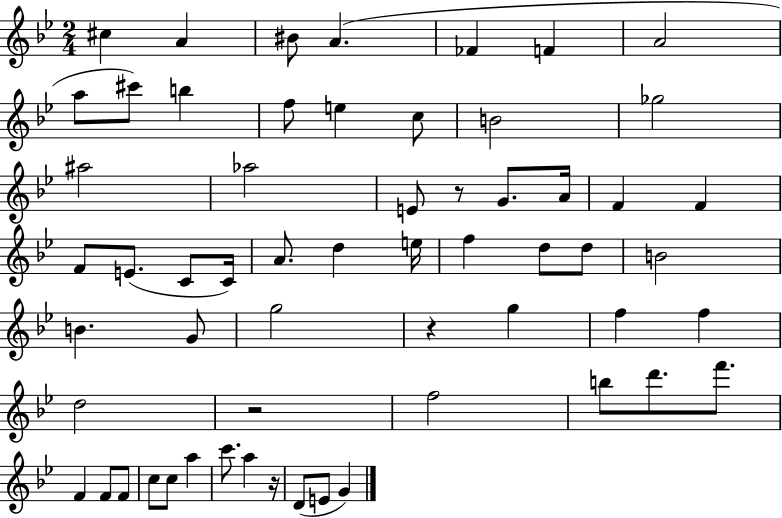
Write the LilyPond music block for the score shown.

{
  \clef treble
  \numericTimeSignature
  \time 2/4
  \key bes \major
  cis''4 a'4 | bis'8 a'4.( | fes'4 f'4 | a'2 | \break a''8 cis'''8) b''4 | f''8 e''4 c''8 | b'2 | ges''2 | \break ais''2 | aes''2 | e'8 r8 g'8. a'16 | f'4 f'4 | \break f'8 e'8.( c'8 c'16) | a'8. d''4 e''16 | f''4 d''8 d''8 | b'2 | \break b'4. g'8 | g''2 | r4 g''4 | f''4 f''4 | \break d''2 | r2 | f''2 | b''8 d'''8. f'''8. | \break f'4 f'8 f'8 | c''8 c''8 a''4 | c'''8. a''4 r16 | d'8( e'8 g'4) | \break \bar "|."
}